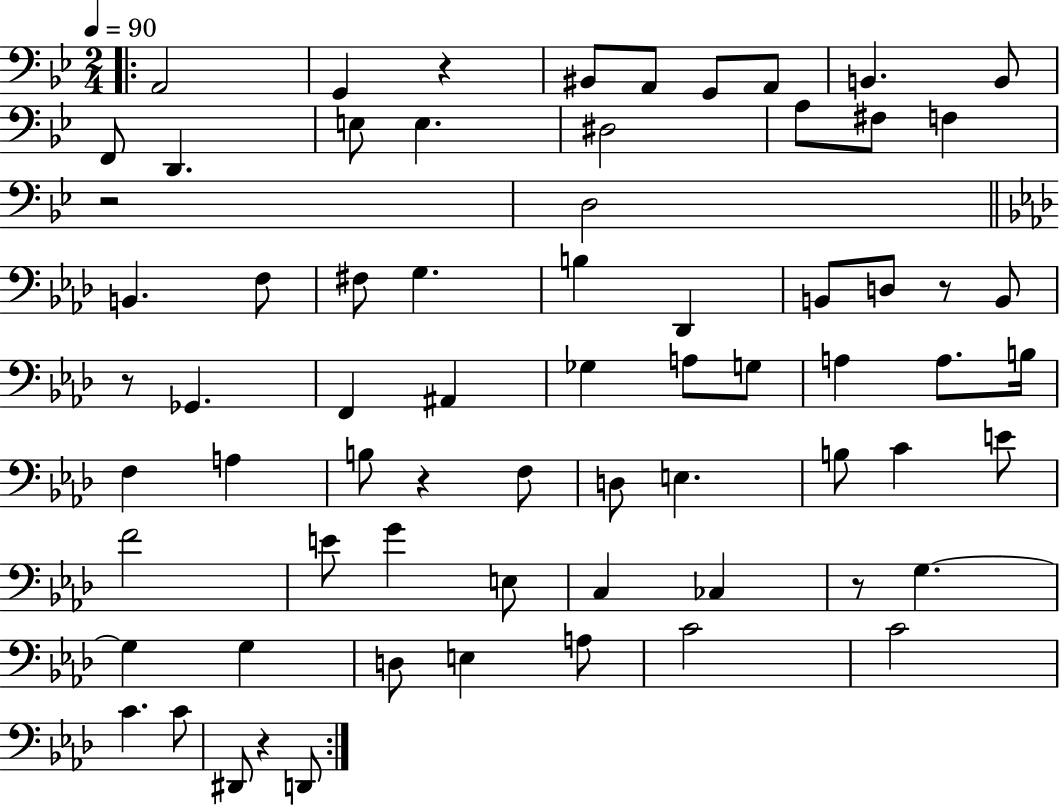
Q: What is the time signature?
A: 2/4